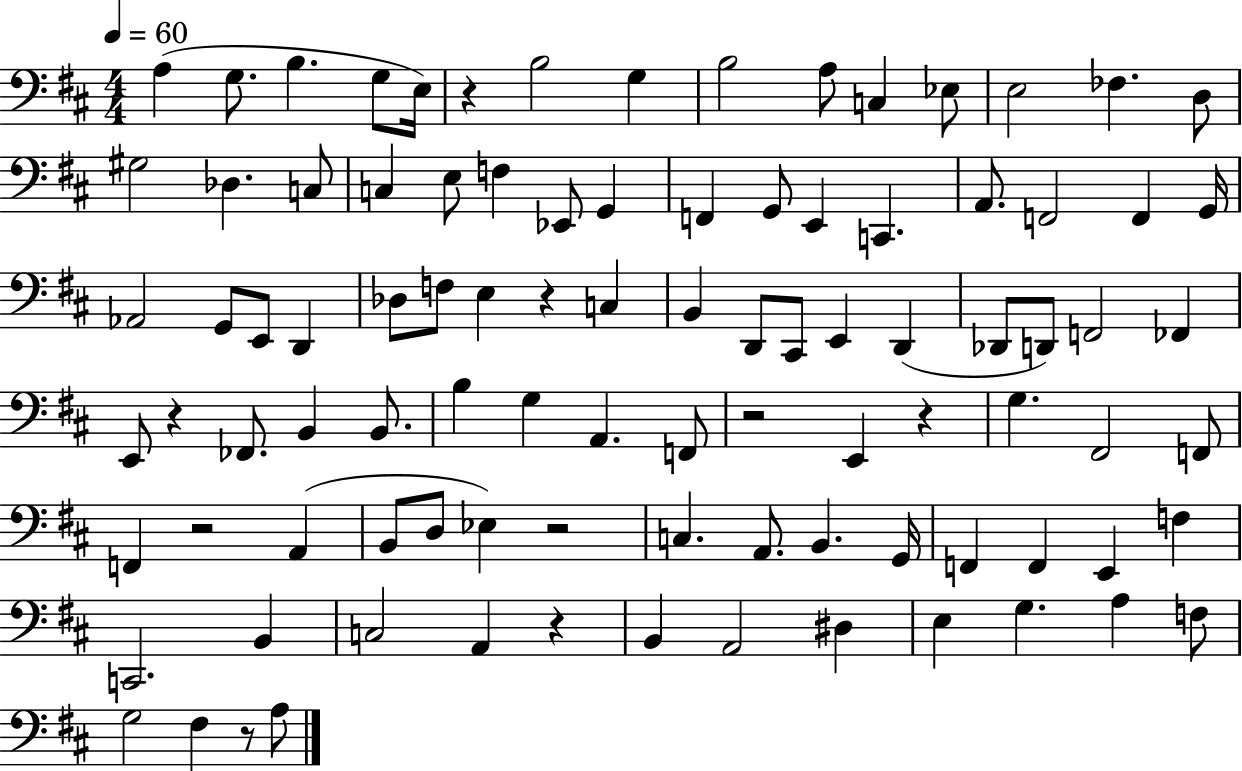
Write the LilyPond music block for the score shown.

{
  \clef bass
  \numericTimeSignature
  \time 4/4
  \key d \major
  \tempo 4 = 60
  a4( g8. b4. g8 e16) | r4 b2 g4 | b2 a8 c4 ees8 | e2 fes4. d8 | \break gis2 des4. c8 | c4 e8 f4 ees,8 g,4 | f,4 g,8 e,4 c,4. | a,8. f,2 f,4 g,16 | \break aes,2 g,8 e,8 d,4 | des8 f8 e4 r4 c4 | b,4 d,8 cis,8 e,4 d,4( | des,8 d,8) f,2 fes,4 | \break e,8 r4 fes,8. b,4 b,8. | b4 g4 a,4. f,8 | r2 e,4 r4 | g4. fis,2 f,8 | \break f,4 r2 a,4( | b,8 d8 ees4) r2 | c4. a,8. b,4. g,16 | f,4 f,4 e,4 f4 | \break c,2. b,4 | c2 a,4 r4 | b,4 a,2 dis4 | e4 g4. a4 f8 | \break g2 fis4 r8 a8 | \bar "|."
}